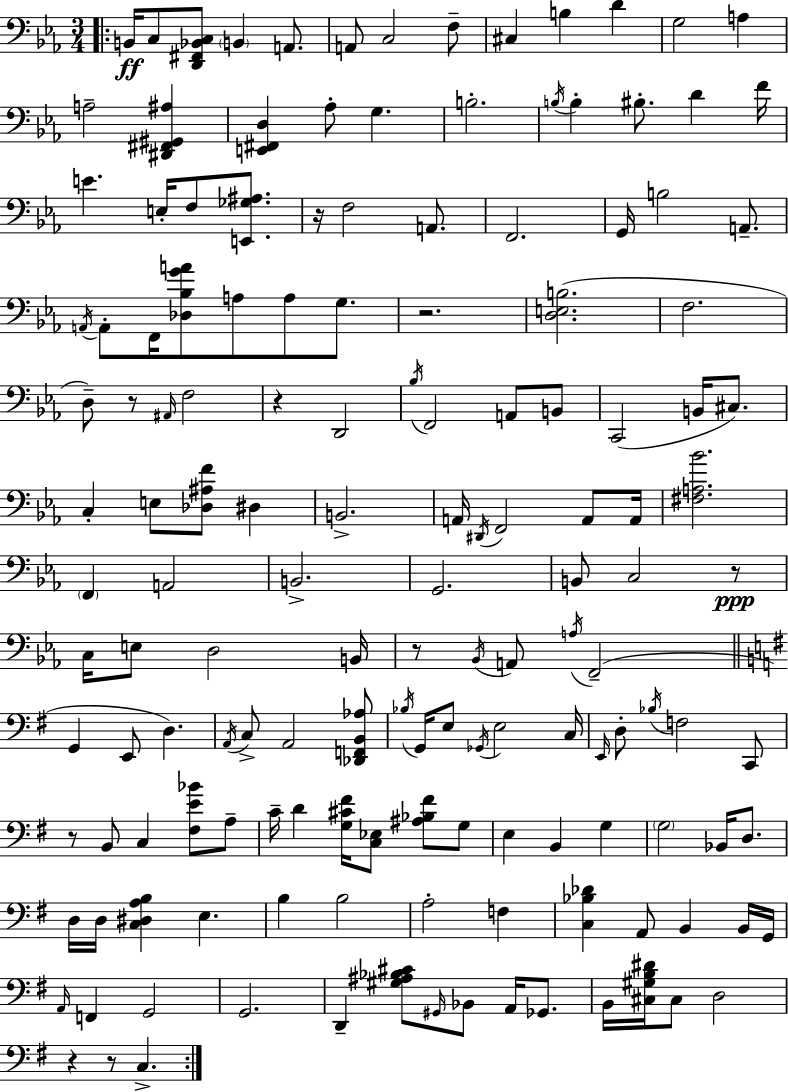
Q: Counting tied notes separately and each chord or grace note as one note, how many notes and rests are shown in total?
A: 150